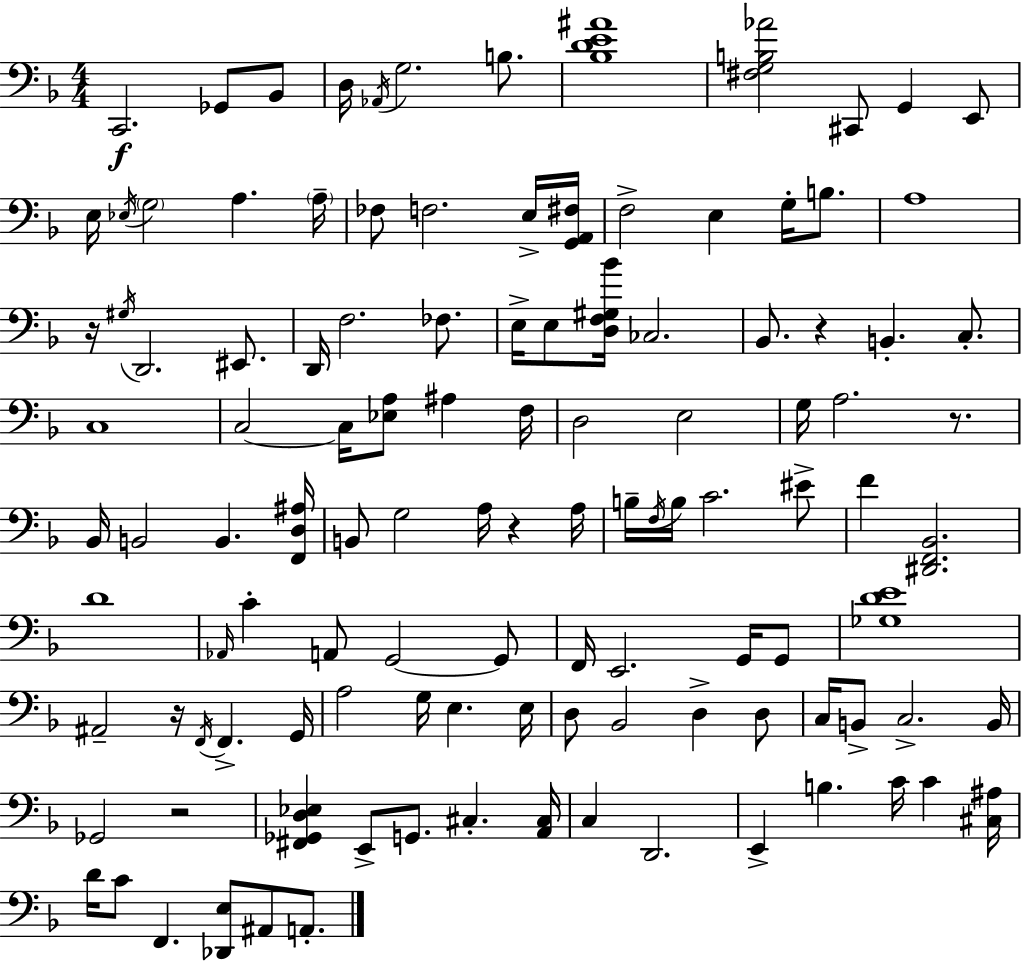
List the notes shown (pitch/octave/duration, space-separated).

C2/h. Gb2/e Bb2/e D3/s {Ab2/s} G3/h. B3/e. [Bb3,D4,E4,A#4]/w [F#3,G3,B3,Ab4]/h C#2/e G2/q E2/e E3/s {Eb3/s} G3/h A3/q. A3/s Fb3/e F3/h. E3/s [G2,A2,F#3]/s F3/h E3/q G3/s B3/e. A3/w R/s {G#3/s} D2/h. E#2/e. D2/s F3/h. Fb3/e. E3/s E3/e [D3,F3,G#3,Bb4]/s Cb3/h. Bb2/e. R/q B2/q. C3/e. C3/w C3/h C3/s [Eb3,A3]/e A#3/q F3/s D3/h E3/h G3/s A3/h. R/e. Bb2/s B2/h B2/q. [F2,D3,A#3]/s B2/e G3/h A3/s R/q A3/s B3/s {F3/s} B3/s C4/h. E#4/e F4/q [D#2,F2,Bb2]/h. D4/w {Ab2/s} C4/q A2/e G2/h G2/e F2/s E2/h. G2/s G2/e [Gb3,D4,E4]/w A#2/h R/s {F2/s} F2/q. G2/s A3/h G3/s E3/q. E3/s D3/e Bb2/h D3/q D3/e C3/s B2/e C3/h. B2/s Gb2/h R/h [F#2,Gb2,D3,Eb3]/q E2/e G2/e. C#3/q. [A2,C#3]/s C3/q D2/h. E2/q B3/q. C4/s C4/q [C#3,A#3]/s D4/s C4/e F2/q. [Db2,E3]/e A#2/e A2/e.